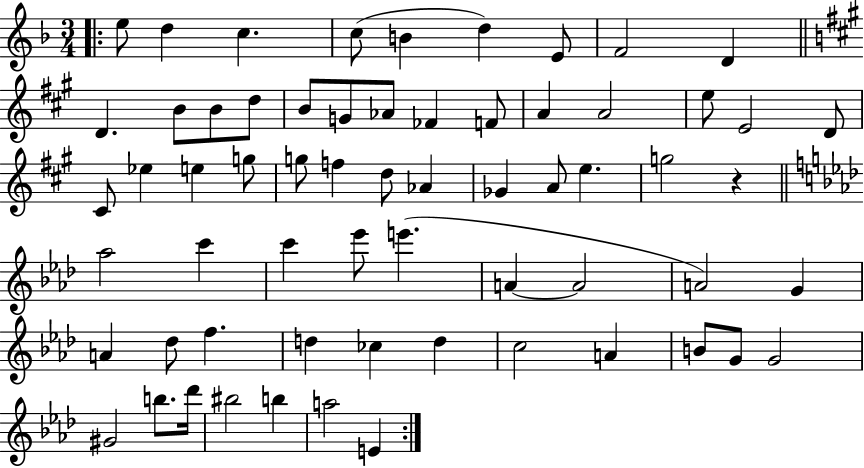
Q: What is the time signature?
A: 3/4